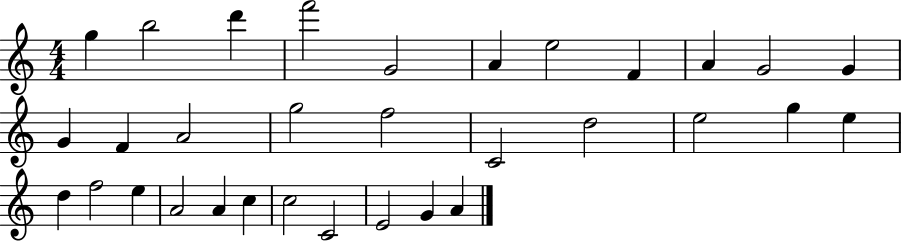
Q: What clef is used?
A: treble